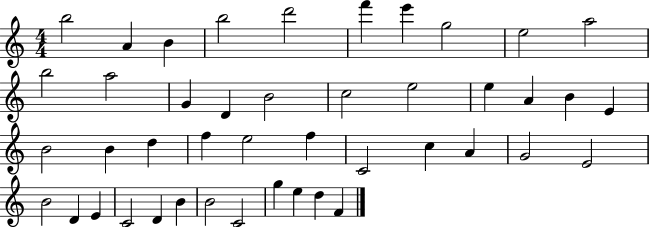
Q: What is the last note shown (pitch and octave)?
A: F4